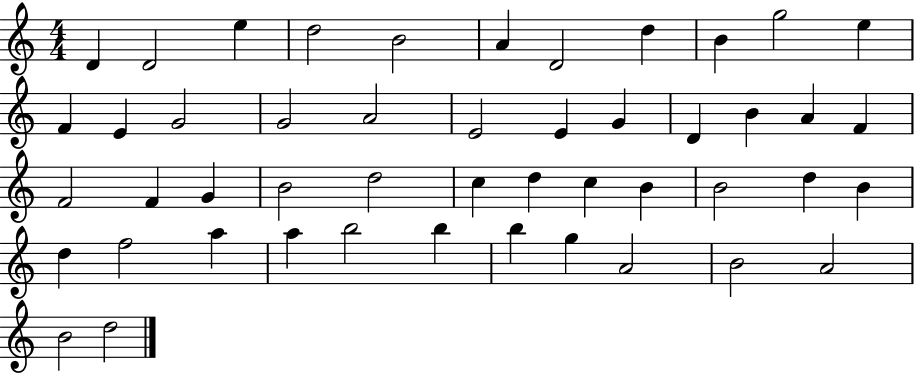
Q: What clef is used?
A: treble